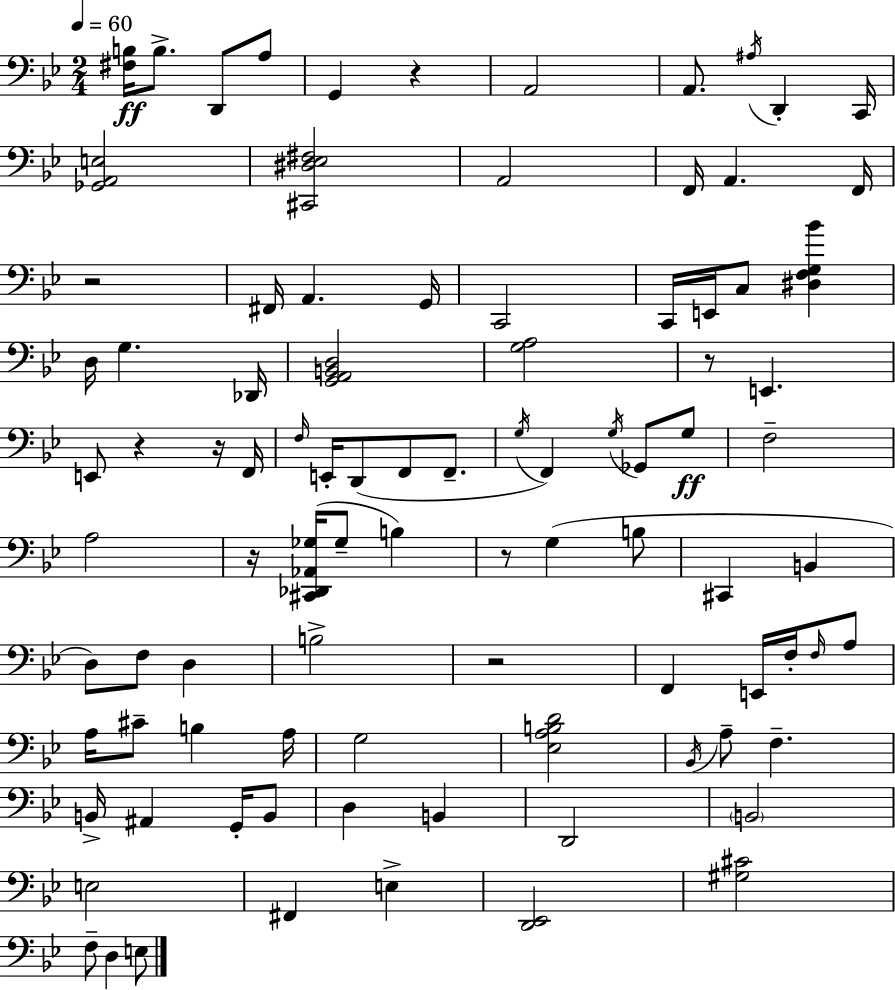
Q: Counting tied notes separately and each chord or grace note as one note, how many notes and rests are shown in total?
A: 93